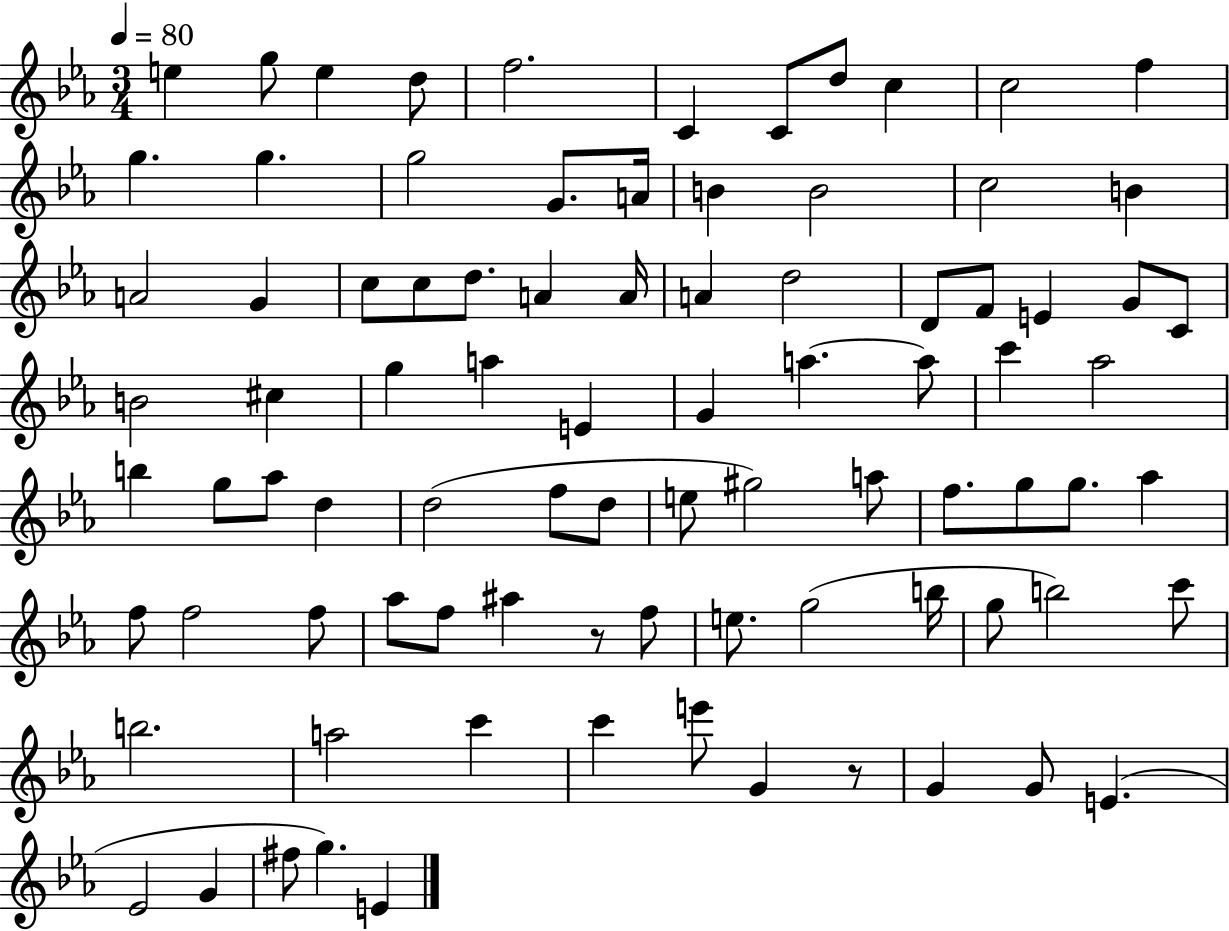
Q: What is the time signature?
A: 3/4